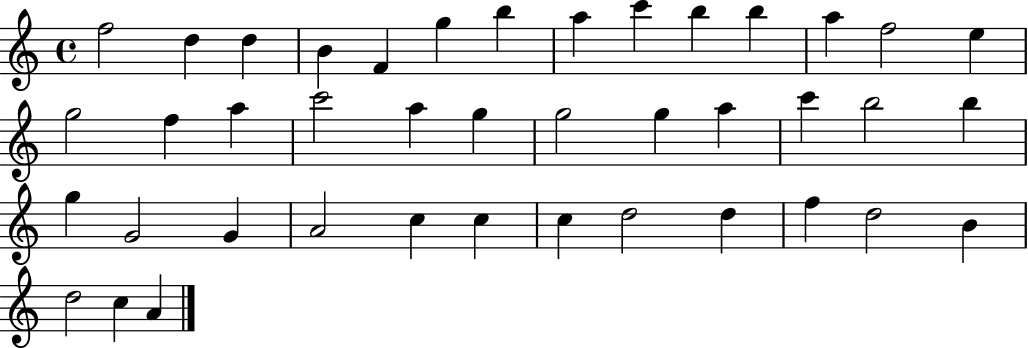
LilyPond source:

{
  \clef treble
  \time 4/4
  \defaultTimeSignature
  \key c \major
  f''2 d''4 d''4 | b'4 f'4 g''4 b''4 | a''4 c'''4 b''4 b''4 | a''4 f''2 e''4 | \break g''2 f''4 a''4 | c'''2 a''4 g''4 | g''2 g''4 a''4 | c'''4 b''2 b''4 | \break g''4 g'2 g'4 | a'2 c''4 c''4 | c''4 d''2 d''4 | f''4 d''2 b'4 | \break d''2 c''4 a'4 | \bar "|."
}